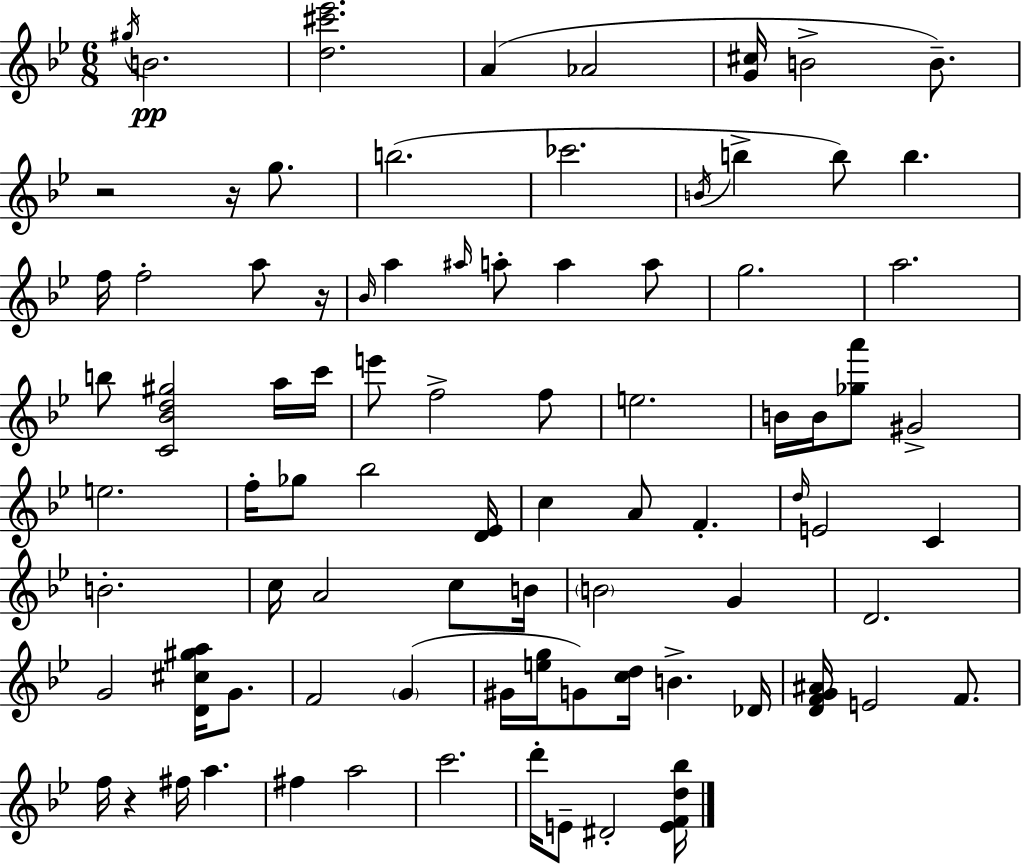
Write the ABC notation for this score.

X:1
T:
M:6/8
L:1/8
K:Bb
{/^g/2} !pp!=B6 | [d^c'e']6 | (A2 _A4 | [G^c]/2 !accent!=B4 !tenuto!=B3/2) |
z4 z/2 g3/2 | (=b6 | _c'6 | {/=B/2} !accent!=b2 =b) =b3 |
f/2 .f4 a z/2 | {B/2} a2 {^a/2} .=a =a2 =a | g6 | a6 |
=b [C_Bd^g]4 a/2 c'/2 | =e' !accent!f4 f | =e6 | =B/2 =B/2 [_ga'] !accent!^G4 |
=e6 | .f/2 _g b4 [DE]/2 | c2 A .F3 | {d/2} =E4 C2 |
.=B6 | c/2 A4 c =B/2 | =B4 G2 | D6 |
G4 [D^c^ga]/2 =G3/2 | F4 (G2 | ^G/2 [=e=g]/2 =G) [cd]/2 !accent!=B3 _D/2 | [DFG^A]/2 =E4 F3/2 |
f/2 z2 ^f/2 a3 | ^f2 a4 | c'6 | .d'/2 !tenuto!=E .^D4 [=EF=db]/2 |]